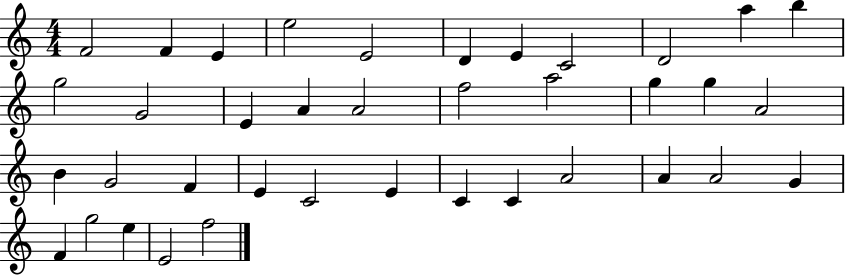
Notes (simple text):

F4/h F4/q E4/q E5/h E4/h D4/q E4/q C4/h D4/h A5/q B5/q G5/h G4/h E4/q A4/q A4/h F5/h A5/h G5/q G5/q A4/h B4/q G4/h F4/q E4/q C4/h E4/q C4/q C4/q A4/h A4/q A4/h G4/q F4/q G5/h E5/q E4/h F5/h